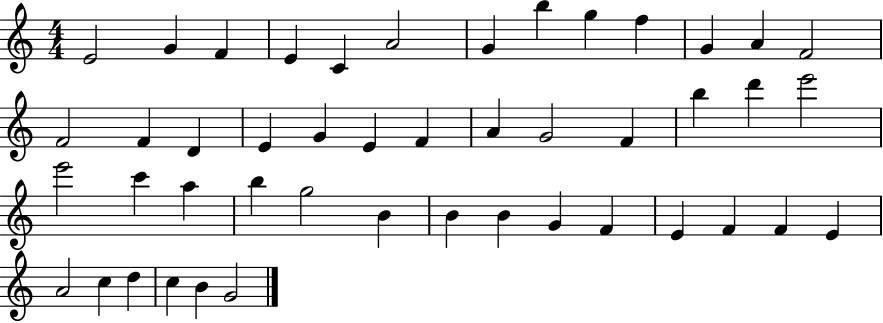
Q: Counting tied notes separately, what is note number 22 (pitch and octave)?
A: G4